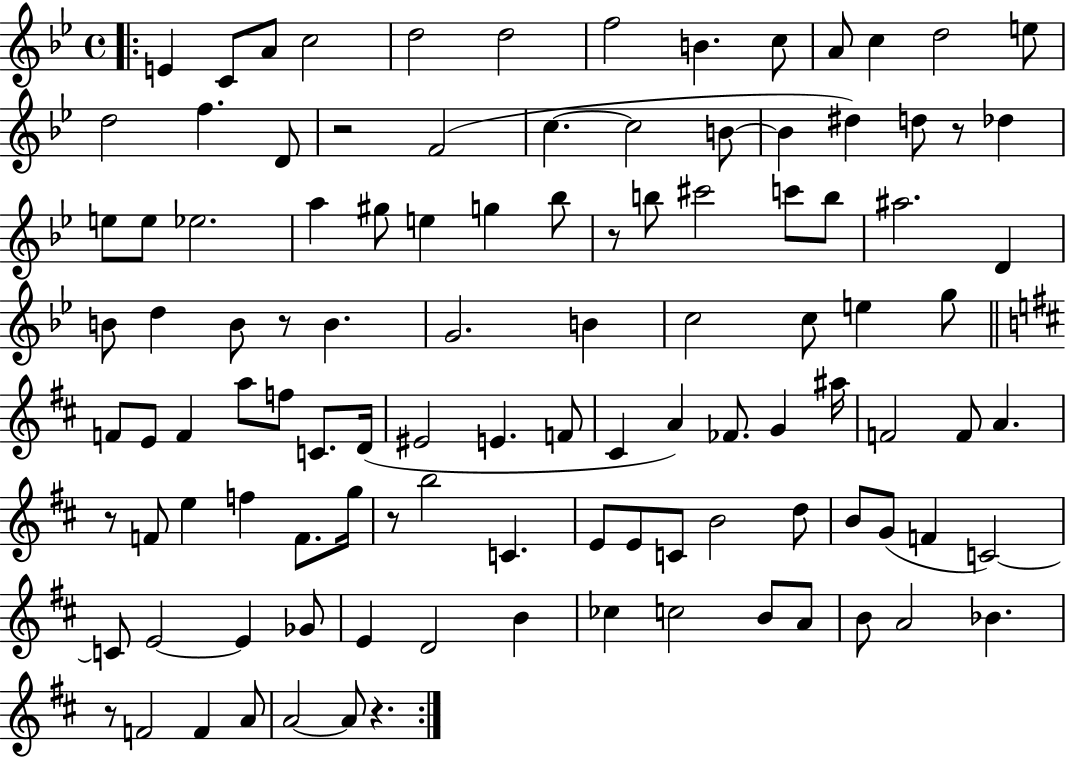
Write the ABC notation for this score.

X:1
T:
M:C
L:1/8
K:Bb
|: =E2 C A c4 | d4 d4 | f4 =B3 c | A c2 d4 =e |
d4 f3 D | z4 (F4 | c3- c4 =B- | =B2 ^d2) =d z _d2 |
=e =e _e6 | a2 ^g =e2 =g2 b | z =b ^c'4 =c' =b | ^a6 D2 |
=B d2 =B z =B3 | G6 =B2 | c4 c =e2 g ||
K:Bm
=F E =F2 a =f =C3/2 (D/2 | ^E4 =E3 =F | C2 A2) _F3/2 G2 ^a/2 | =F4 =F A3 |
z =F e2 =f2 =F3/2 g/2 | z b4 =C3 | E E =C B4 d | B (G =F2 =C4-) |
=C E4- E2 _G | E2 D4 B2 | _c2 =c4 B A | B A4 _B3 |
z =F4 =F2 A | A4- A z3 :|